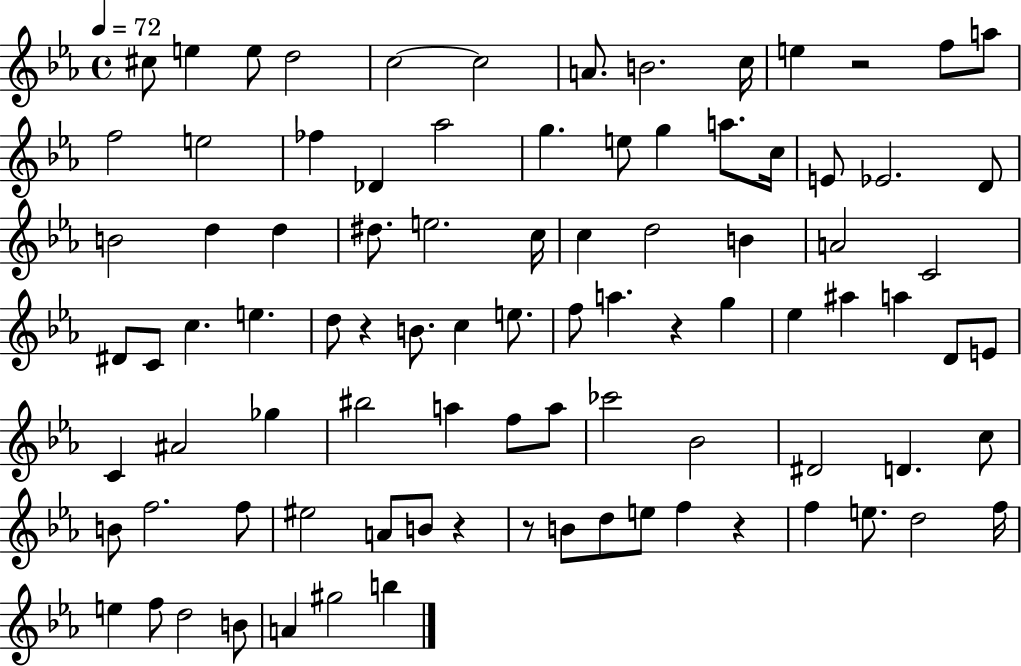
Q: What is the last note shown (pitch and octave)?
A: B5